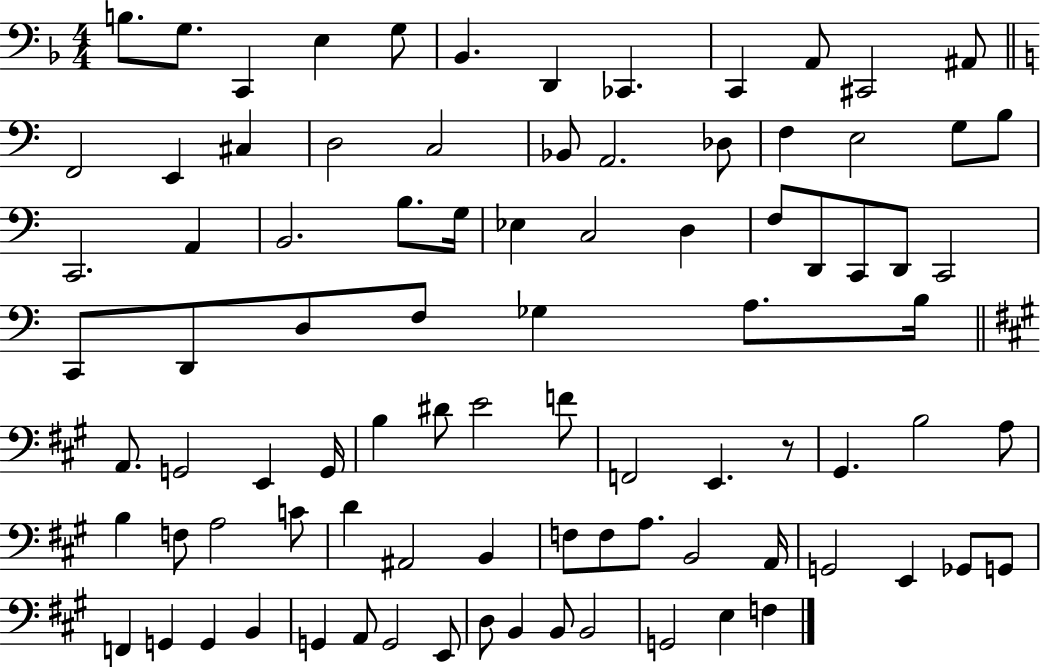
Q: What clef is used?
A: bass